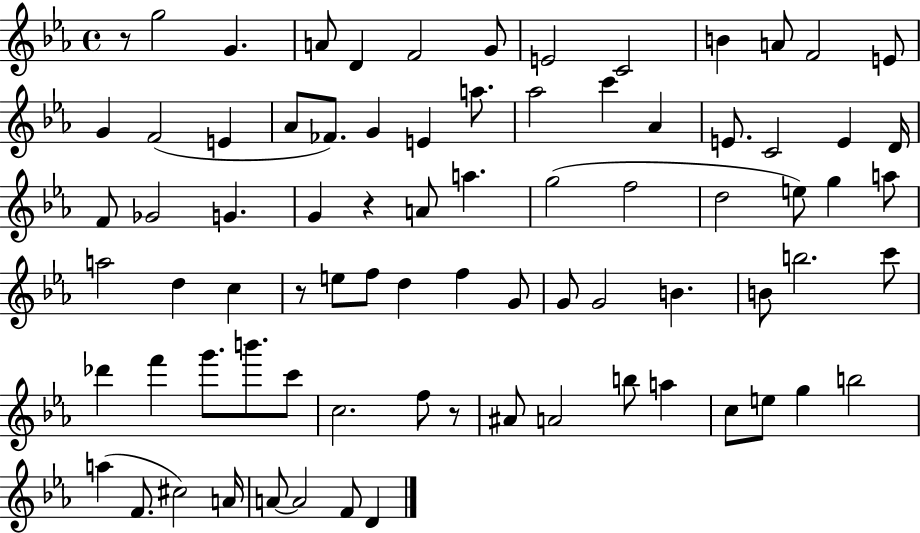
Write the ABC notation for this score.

X:1
T:
M:C
L:1/8
K:Eb
z g4 G3 | =A D2 F4 G | =E4 C4 | =B2 =A F4 =E |
G2 (F4 =E2 | A _F3/2) G2 =E2 =a3/2 | a4 c'2 A2 | =E3/2 C4 =E2 D/2 |
F _G4 =G3 | G2 z2 =A =a3 | (g4 f4 | d4 =e) g2 =a |
=a4 d2 c2 | z =e f d2 f2 G | G G4 =B3 | =B =b6 c' |
_d'2 f'2 g'3/2 =b'3/2 c' | c6 f z | ^A =A4 =b =a2 | c =e g2 =b4 |
(=a2 F3/2 ^c4) =A/2 | =A- =A4 F D2 |]